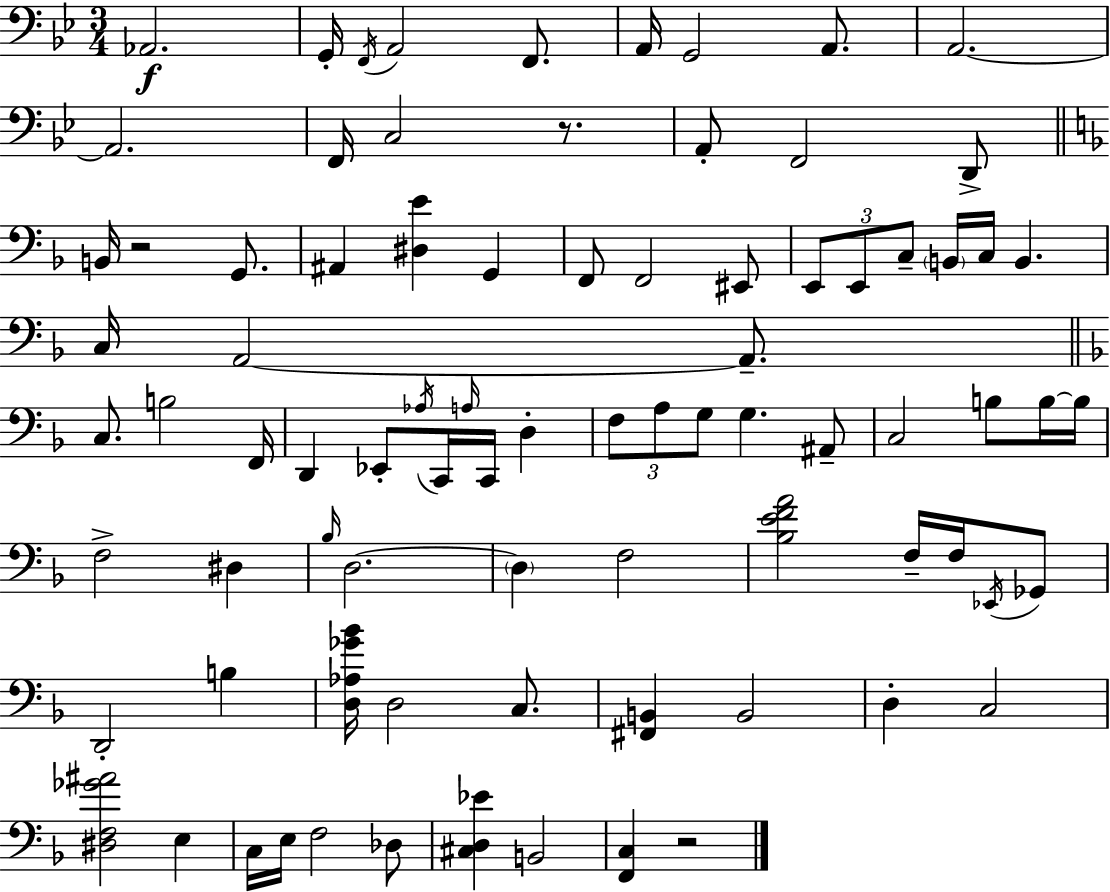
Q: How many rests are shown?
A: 3